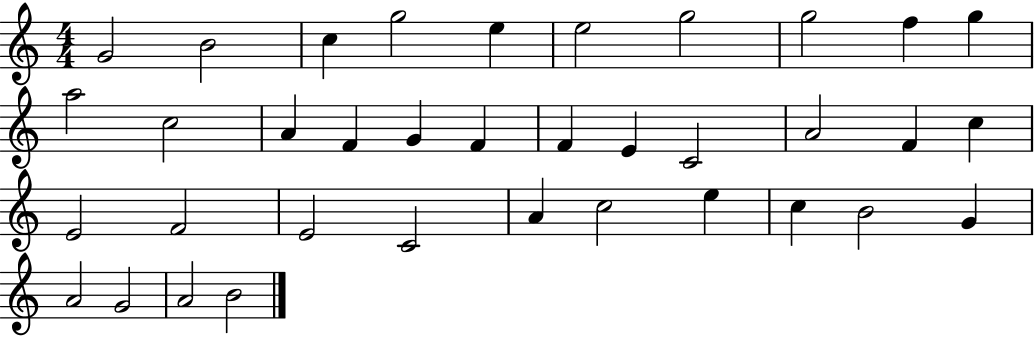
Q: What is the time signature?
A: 4/4